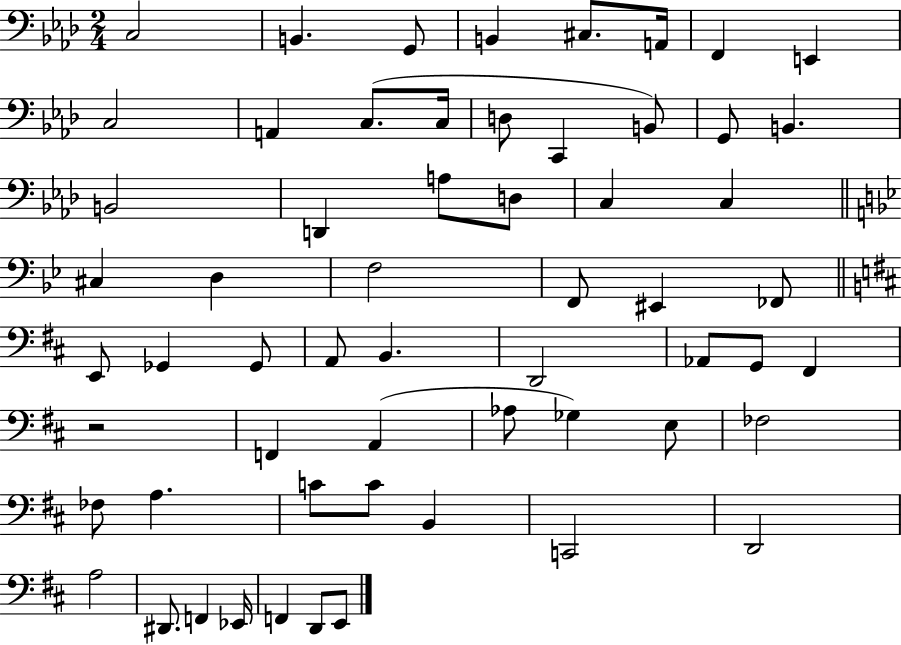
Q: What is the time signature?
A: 2/4